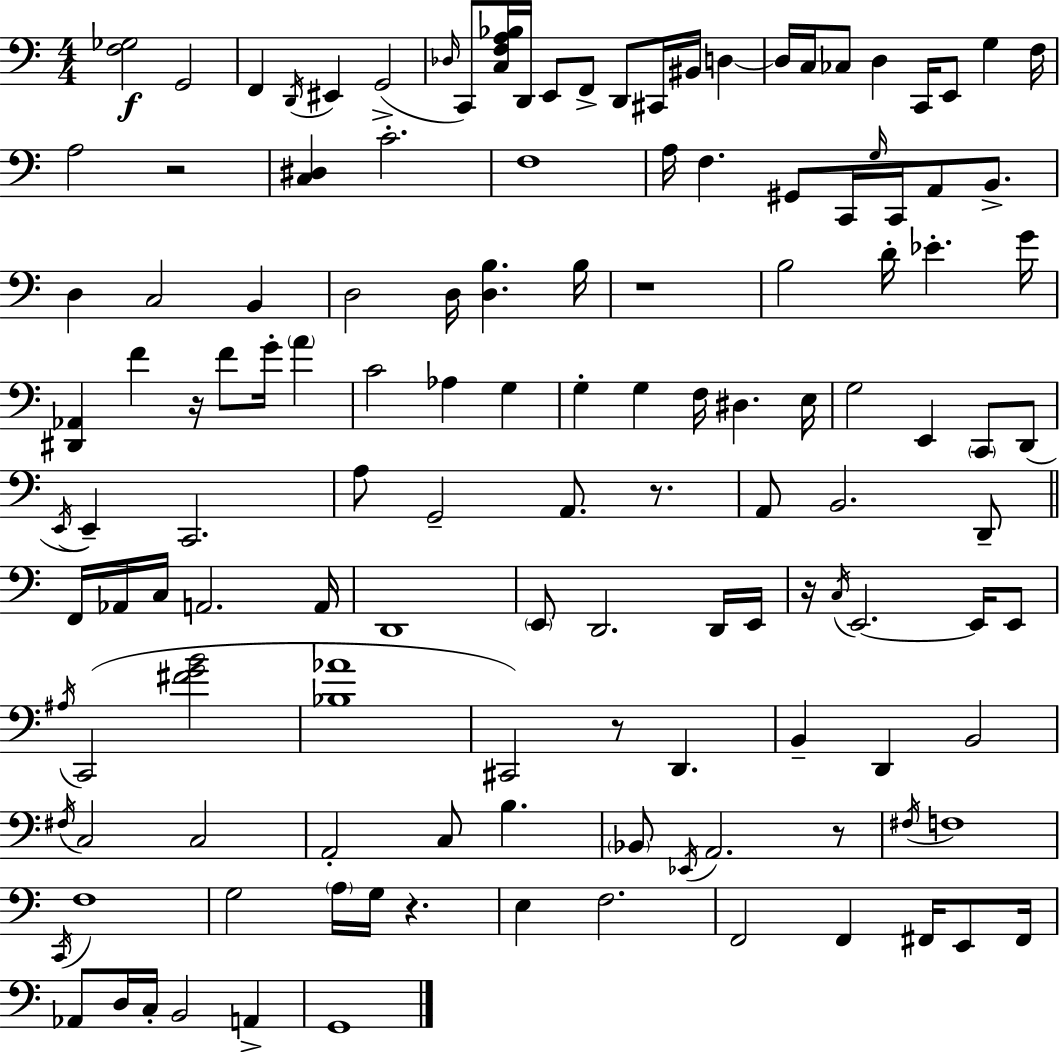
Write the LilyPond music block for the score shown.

{
  \clef bass
  \numericTimeSignature
  \time 4/4
  \key a \minor
  <f ges>2\f g,2 | f,4 \acciaccatura { d,16 } eis,4 g,2->( | \grace { des16 } c,8) <c f a bes>16 d,16 e,8 f,8-> d,8 cis,16 bis,16 d4~ | d16 c16 ces8 d4 c,16 e,8 g4 f16 | \break a2 r2 | <c dis>4 c'2.-. | f1 | a16 f4. gis,8 c,16 \grace { g16 } c,16 a,8 b,8.-> | \break d4 c2 b,4 | d2 d16 <d b>4. b16 | r1 | b2 d'16-. ees'4.-. g'16 | \break <dis, aes,>4 f'4 r16 f'8 g'16-. \parenthesize a'4 | c'2 aes4 g4 | g4-. g4 f16 dis4. e16 | g2 e,4 \parenthesize c,8 d,8( | \break \acciaccatura { e,16 } e,4--) c,2. | a8 g,2-- a,8. r8. | a,8 b,2. d,8-- | \bar "||" \break \key c \major f,16 aes,16 c16 a,2. a,16 | d,1 | \parenthesize e,8 d,2. d,16 e,16 | r16 \acciaccatura { c16 } e,2.~ e,16 e,8 | \break \acciaccatura { ais16 }( c,2 <fis' g' b'>2 | <bes aes'>1 | cis,2) r8 d,4. | b,4-- d,4 b,2 | \break \acciaccatura { fis16 } c2 c2 | a,2-. c8 b4. | \parenthesize bes,8 \acciaccatura { ees,16 } a,2. r8 | \acciaccatura { fis16 } f1 | \break \acciaccatura { c,16 } f1 | g2 \parenthesize a16 g16 r4. | e4 f2. | f,2 f,4 fis,16 e,8 fis,16 | \break aes,8 d16 c16-. b,2 a,4-> | g,1 | \bar "|."
}